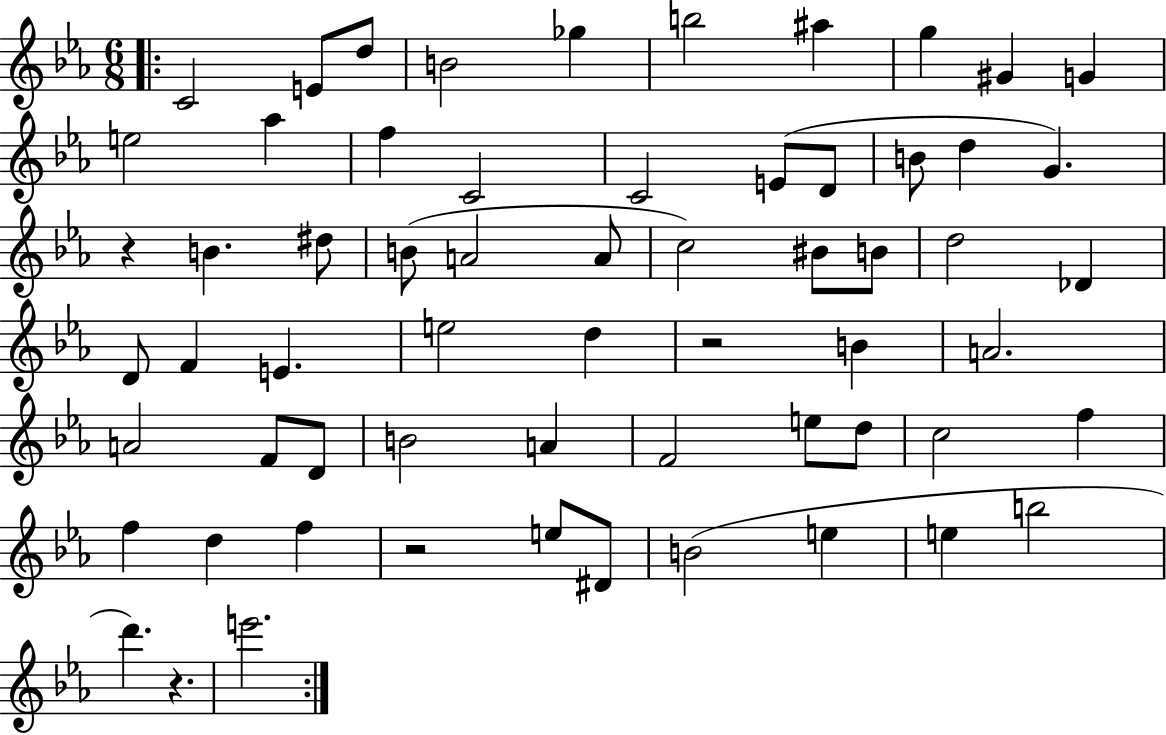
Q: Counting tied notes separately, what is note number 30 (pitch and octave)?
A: Db4